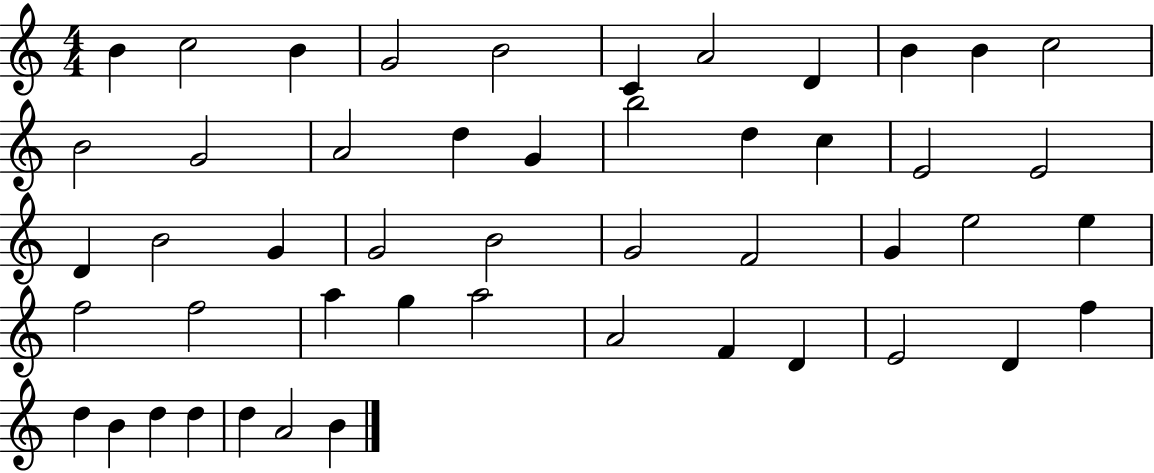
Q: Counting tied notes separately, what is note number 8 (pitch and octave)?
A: D4